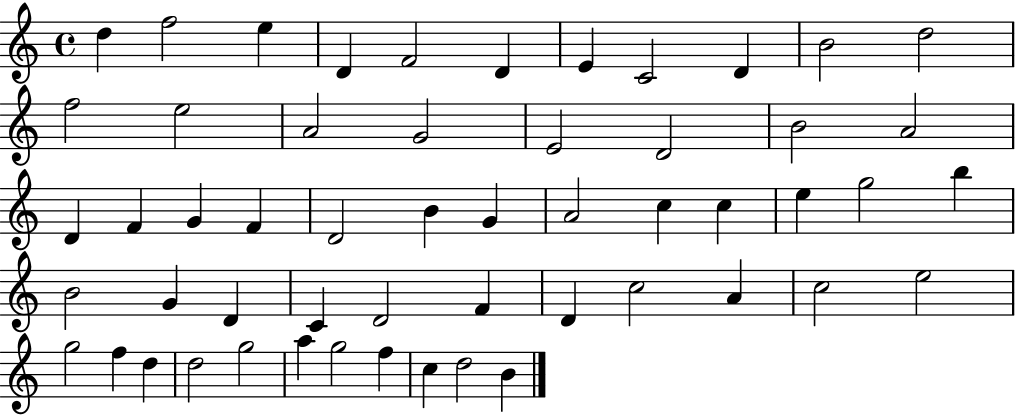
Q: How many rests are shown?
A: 0